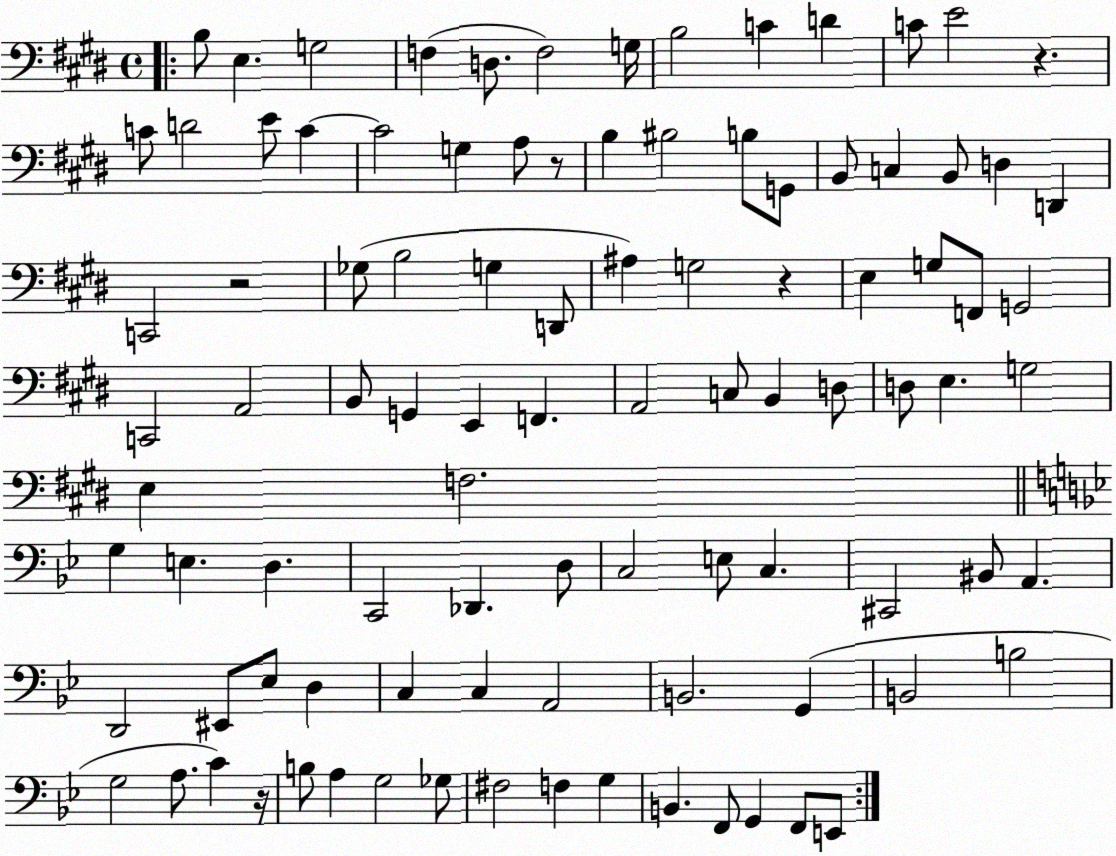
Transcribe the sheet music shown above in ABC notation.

X:1
T:
M:C
L:1/8
K:E clef=bass
|: B, E,3 =G,4 | (=F,2 =D,3/2 =F,4) =G,/2 | B,4 =C2 =D2 | =C E4 z3 |
=C =D4 E =C2- | =C4 =G,2 A, z | B,2 ^B,4 =B, =G,, | B,, =C,2 B,, =D,2 =D,,2 |
=C,,4 z4 | (_G, B,4 =G,2 =D,, | ^A,2) =G,4 z2 | E,2 =G, =F,, =G,,4 |
=C,,4 A,,4 | B,, =G,,2 E,,2 =F,,3 | A,,4 =C, B,,2 =D, | =D, E,3 =G,4 |
E,2 =F,6 ||
K:Gm clef=bass
G,2 =E,3 D,3 | C,,4 _D,,3 =D, | C,4 =E, C,3 | ^C,,4 ^B,, A,,3 |
D,,4 ^E,, _E, D,2 | C,2 C,2 A,,4 | =B,,6 (G,,2 | =B,,4 =B,4 |
G,4 A,3/2 C2) z/2 | =B, A,2 G,4 _G, | ^F,4 =F,2 G,2 | =B,,3 F,, G,,2 F,, =E,, :|